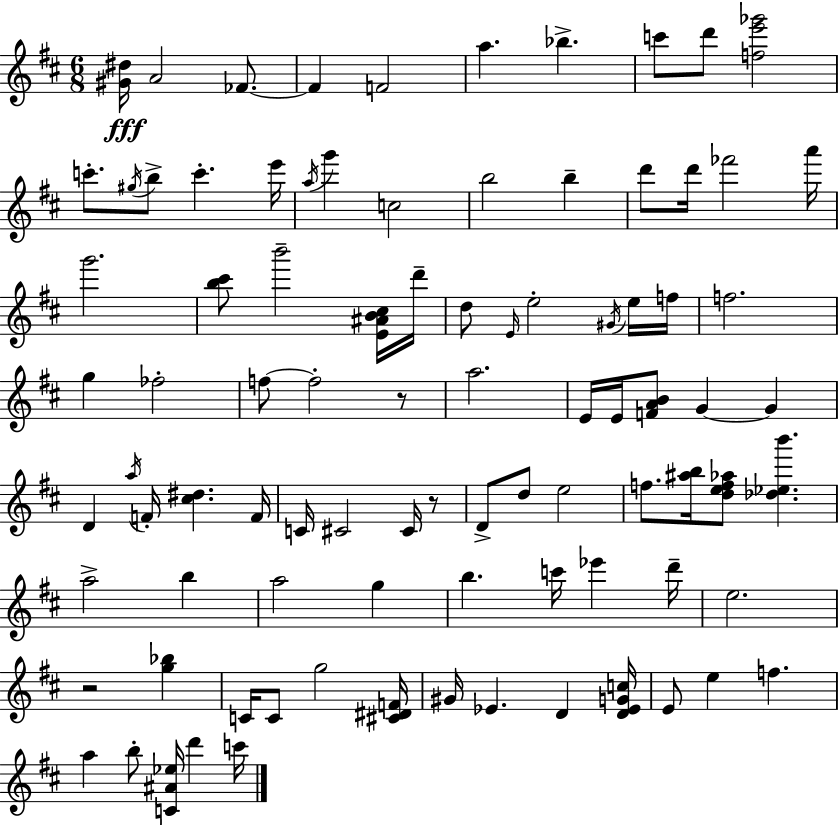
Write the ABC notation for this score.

X:1
T:
M:6/8
L:1/8
K:D
!fff![^G^d]/2 A4 _F3/2- | _F2 =F4 | a3 !accent!_b3 | =c' d' [=fe'_g']4 |
.=c'3/2 {/^g/2} !accent!b .=c'3 e'/2 | {/a/2} g'2 =c4 | b4 !tenuto!b2 | d' d'/2 _f'4 a'/2 |
g'6 | [bc'] !tenuto!b'4 [E^ABc]/2 !tenuto!d'/2 | d {E/2} .e4 {/^G/2} e/2 =f/2 | =f6 |
g2 ._f4 | =f- .=f4 z | a6 | E/2 E/2 [=FAB] G2- G2 |
D2 {/a/2} .=F/2 [c^d]3 =F/2 | =C/2 ^C4 ^C/2 z | !accent!D d e4 | =f3/2 [^ab]/2 [de=f_a] [_d_eb']3 |
!accent!a4 b2 | a4 g2 | b3 =c'/2 _e'2 !tenuto!d'/2 | e6 |
z4 [g_b]2 | =C/2 =C g4 [^C^D=F]/2 | ^G/2 _E3 D2 [D_E=G=c]/2 | E e2 =f3 |
a2 .b [=C^A_e]/2 d'2 =c'/2 |]